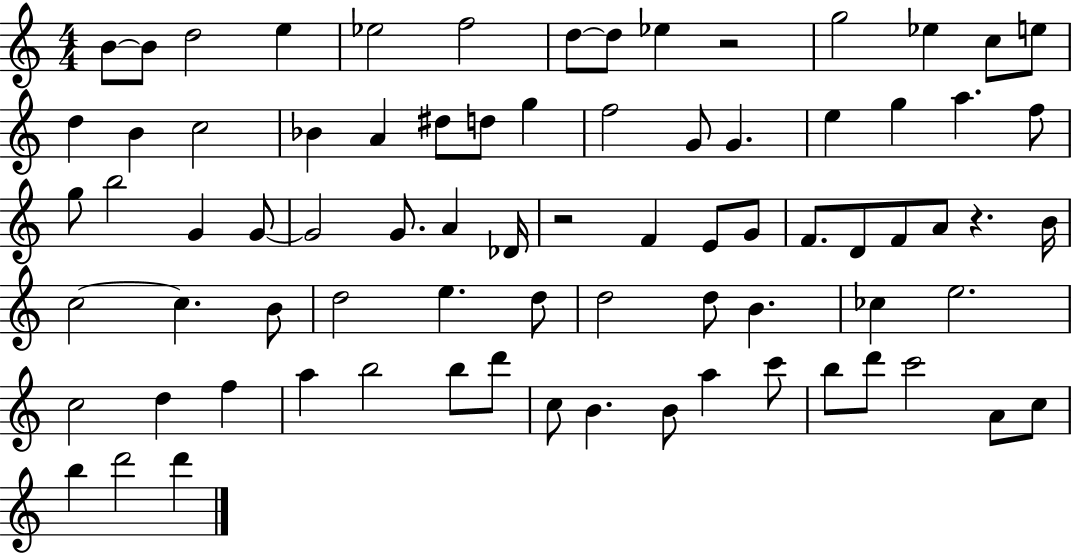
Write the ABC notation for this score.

X:1
T:
M:4/4
L:1/8
K:C
B- B d4 e2 | _e4 f4 | d- d _e2 z4 | g4 _e2 c =e |
d2 B2 c4 | _B2 A2 ^d =d g2 | f4 G G3 | e2 g2 a3 f |
g b4 G2 G- | G4 G3/2 A2 _D/2 | z4 F2 E G | F3/2 D F A z3 B/2 |
c4- c3 B | d4 e3 d | d4 d B3 | _c2 e6 |
c4 d2 f2 | a2 b4 b d' | c B3 B a2 c' | b d' c'4 A c |
b2 d'4 d'2 |]